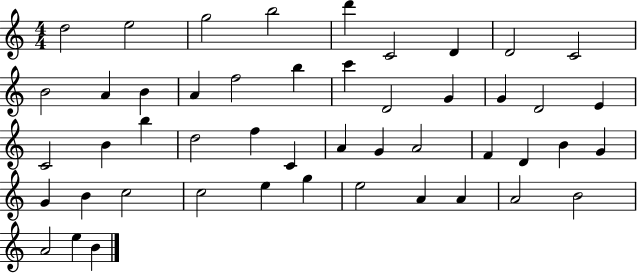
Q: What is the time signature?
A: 4/4